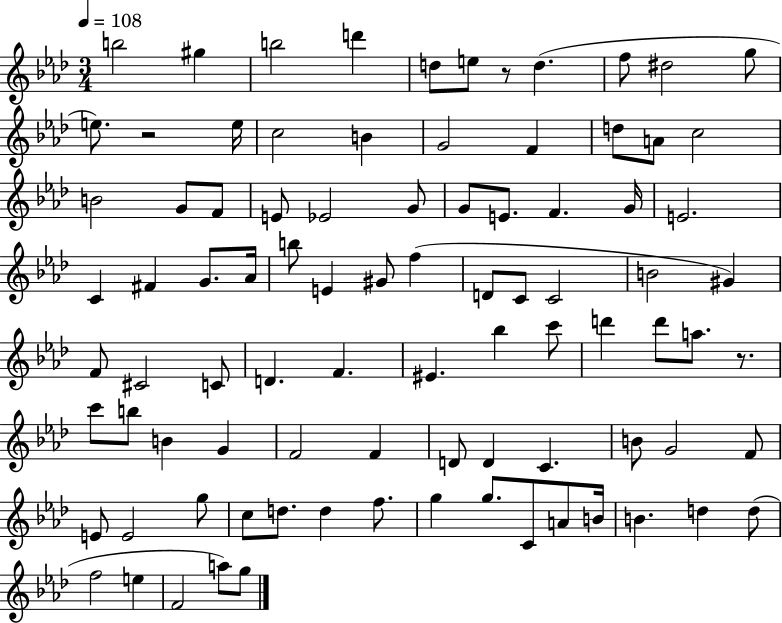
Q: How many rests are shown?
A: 3